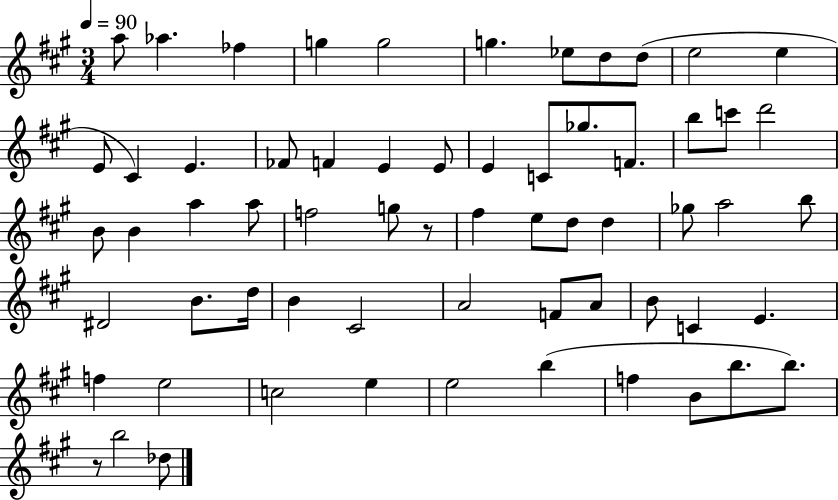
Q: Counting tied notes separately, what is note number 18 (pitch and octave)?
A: E4